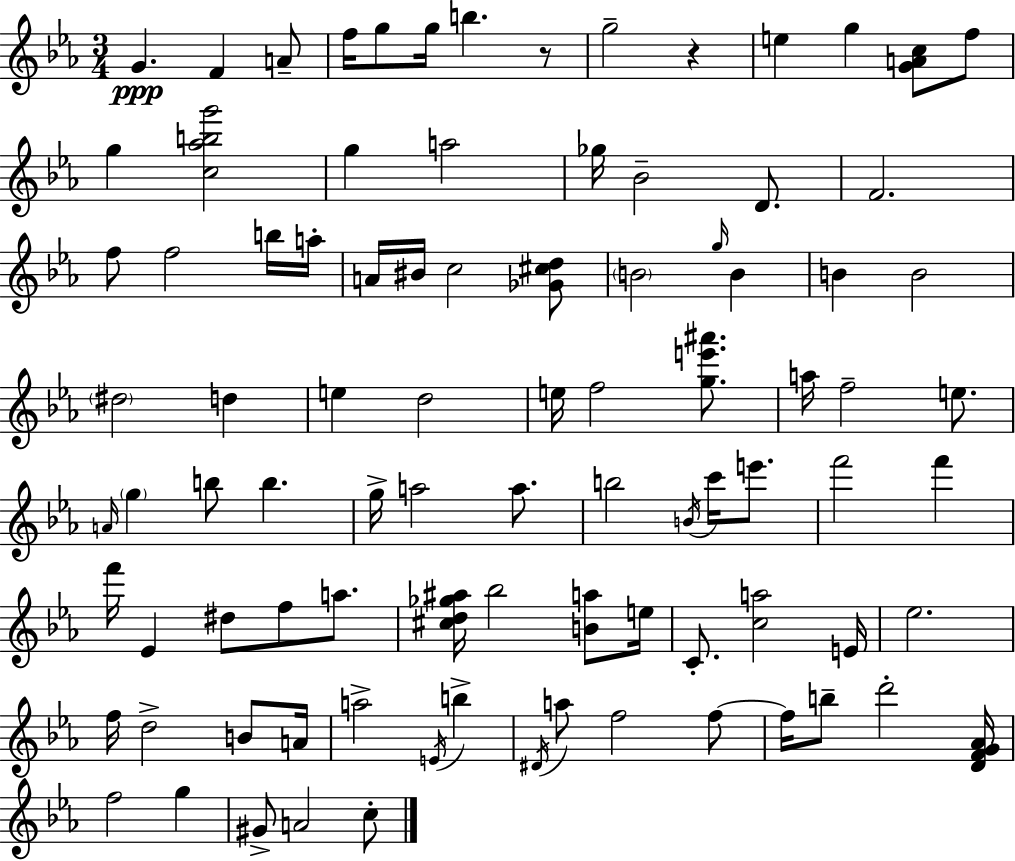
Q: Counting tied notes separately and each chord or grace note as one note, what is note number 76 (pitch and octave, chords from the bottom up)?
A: B5